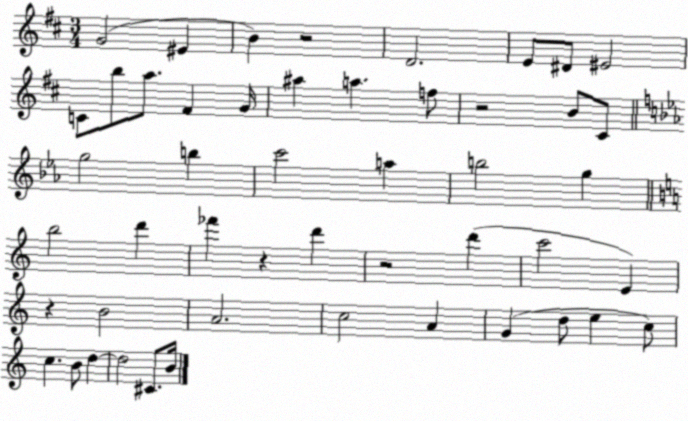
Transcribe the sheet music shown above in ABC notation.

X:1
T:
M:3/4
L:1/8
K:D
(G4 ^E2 | B2) z4 | D6 | E ^D ^E4 |
=C b a3/2 F2 G/2 | ^a2 =a3 =f | z4 B C ||
K:Eb
g4 =b2 | c'4 =a2 | =b4 g2 ||
K:Am
b4 d'2 | _f'2 z2 d'2 | z4 (d'2 | c'4 E2) |
z2 B4 | A6 | c4 A2 | (G2 d e2 c) |
c3 B d2- | d4 ^C3/2 B/2 |]